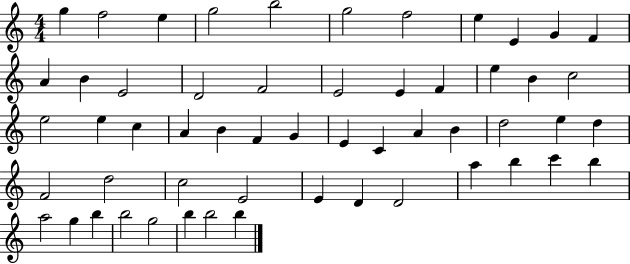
{
  \clef treble
  \numericTimeSignature
  \time 4/4
  \key c \major
  g''4 f''2 e''4 | g''2 b''2 | g''2 f''2 | e''4 e'4 g'4 f'4 | \break a'4 b'4 e'2 | d'2 f'2 | e'2 e'4 f'4 | e''4 b'4 c''2 | \break e''2 e''4 c''4 | a'4 b'4 f'4 g'4 | e'4 c'4 a'4 b'4 | d''2 e''4 d''4 | \break f'2 d''2 | c''2 e'2 | e'4 d'4 d'2 | a''4 b''4 c'''4 b''4 | \break a''2 g''4 b''4 | b''2 g''2 | b''4 b''2 b''4 | \bar "|."
}